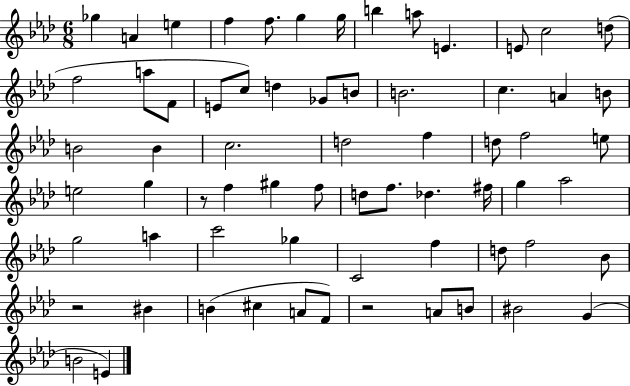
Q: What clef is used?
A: treble